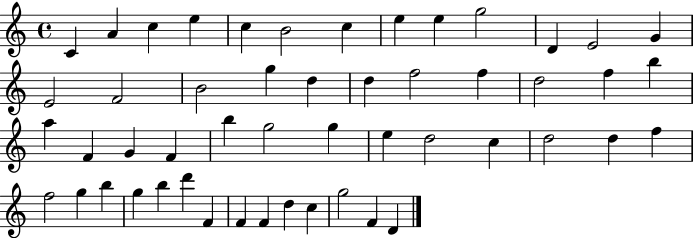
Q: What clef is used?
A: treble